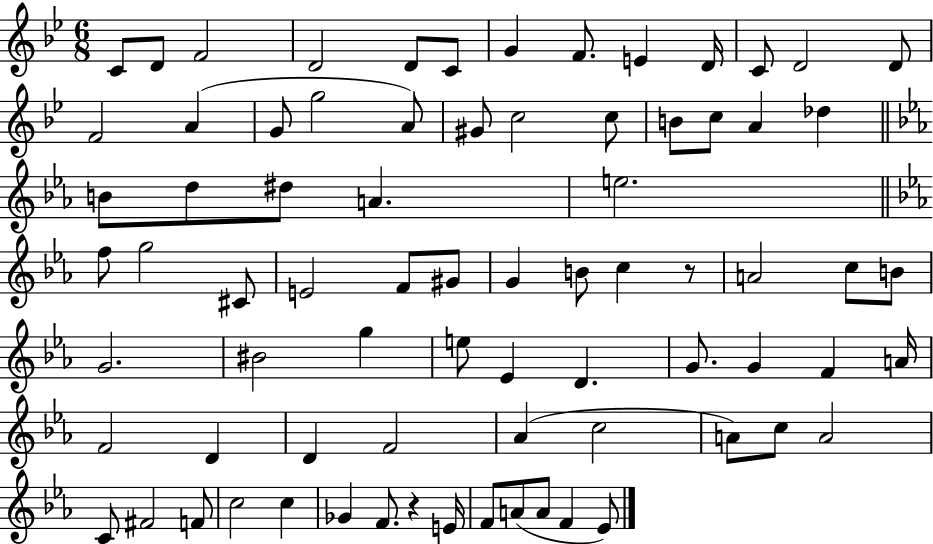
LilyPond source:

{
  \clef treble
  \numericTimeSignature
  \time 6/8
  \key bes \major
  c'8 d'8 f'2 | d'2 d'8 c'8 | g'4 f'8. e'4 d'16 | c'8 d'2 d'8 | \break f'2 a'4( | g'8 g''2 a'8) | gis'8 c''2 c''8 | b'8 c''8 a'4 des''4 | \break \bar "||" \break \key ees \major b'8 d''8 dis''8 a'4. | e''2. | \bar "||" \break \key ees \major f''8 g''2 cis'8 | e'2 f'8 gis'8 | g'4 b'8 c''4 r8 | a'2 c''8 b'8 | \break g'2. | bis'2 g''4 | e''8 ees'4 d'4. | g'8. g'4 f'4 a'16 | \break f'2 d'4 | d'4 f'2 | aes'4( c''2 | a'8) c''8 a'2 | \break c'8 fis'2 f'8 | c''2 c''4 | ges'4 f'8. r4 e'16 | f'8 a'8( a'8 f'4 ees'8) | \break \bar "|."
}